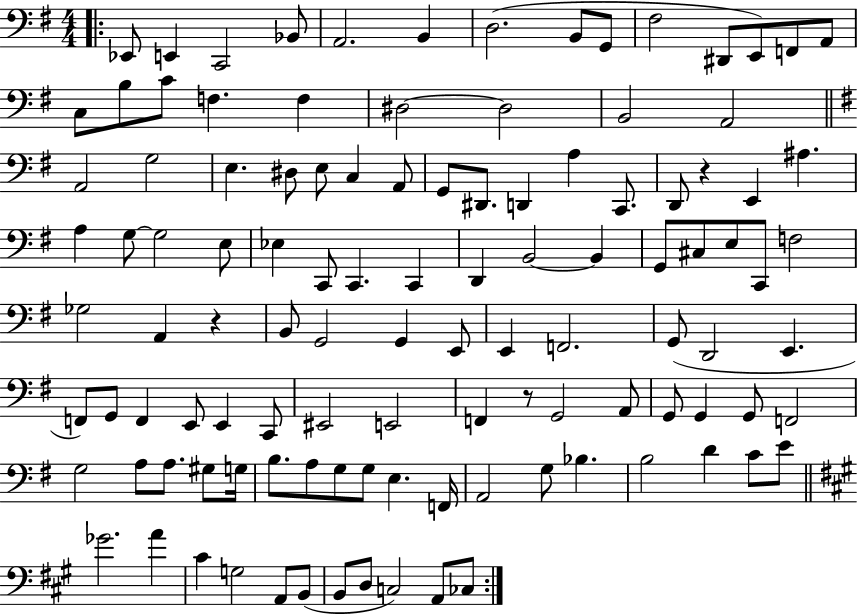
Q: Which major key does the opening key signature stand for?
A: G major